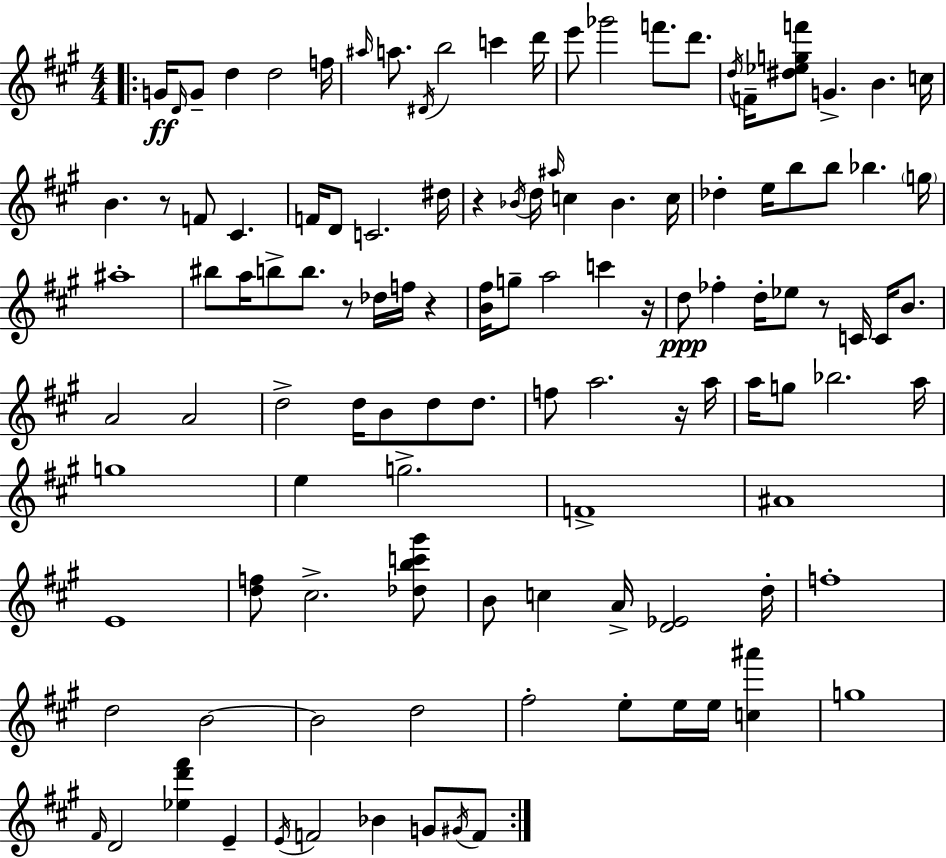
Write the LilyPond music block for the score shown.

{
  \clef treble
  \numericTimeSignature
  \time 4/4
  \key a \major
  \repeat volta 2 { \bar ".|:" g'16\ff \grace { d'16 } g'8-- d''4 d''2 f''16 | \grace { ais''16 } a''8. \acciaccatura { dis'16 } b''2 c'''4 d'''16 | e'''8 ges'''2 f'''8. d'''8. | \acciaccatura { d''16 } f'16-- <dis'' ees'' g'' f'''>8 g'4.-> b'4. c''16 | \break b'4. r8 f'8 cis'4. | f'16 d'8 c'2. dis''16 | r4 \acciaccatura { bes'16 } d''16 \grace { ais''16 } c''4 bes'4. c''16 | des''4-. e''16 b''8 b''8 bes''4. \parenthesize g''16 | \break ais''1-. | bis''8 a''16 b''8-> b''8. r8 des''16 f''16 r4 | <b' fis''>16 g''8-- a''2 c'''4 r16 | d''8\ppp fes''4-. d''16-. ees''8 r8 c'16 c'16 b'8. | \break a'2 a'2 | d''2-> d''16 b'8 d''8 d''8. | f''8 a''2. r16 a''16 | a''16 g''8 bes''2. a''16 | \break g''1 | e''4 g''2.-> | f'1-> | ais'1 | \break e'1 | <d'' f''>8 cis''2.-> <des'' b'' c''' gis'''>8 | b'8 c''4 a'16-> <d' ees'>2 d''16-. | f''1-. | \break d''2 b'2~ | b'2 d''2 | fis''2-. e''8-. e''16 e''16 <c'' ais'''>4 | g''1 | \break \grace { fis'16 } d'2 <ees'' d''' fis'''>4 e'4-- | \acciaccatura { e'16 } f'2 bes'4 g'8 \acciaccatura { gis'16 } f'8 | }
}